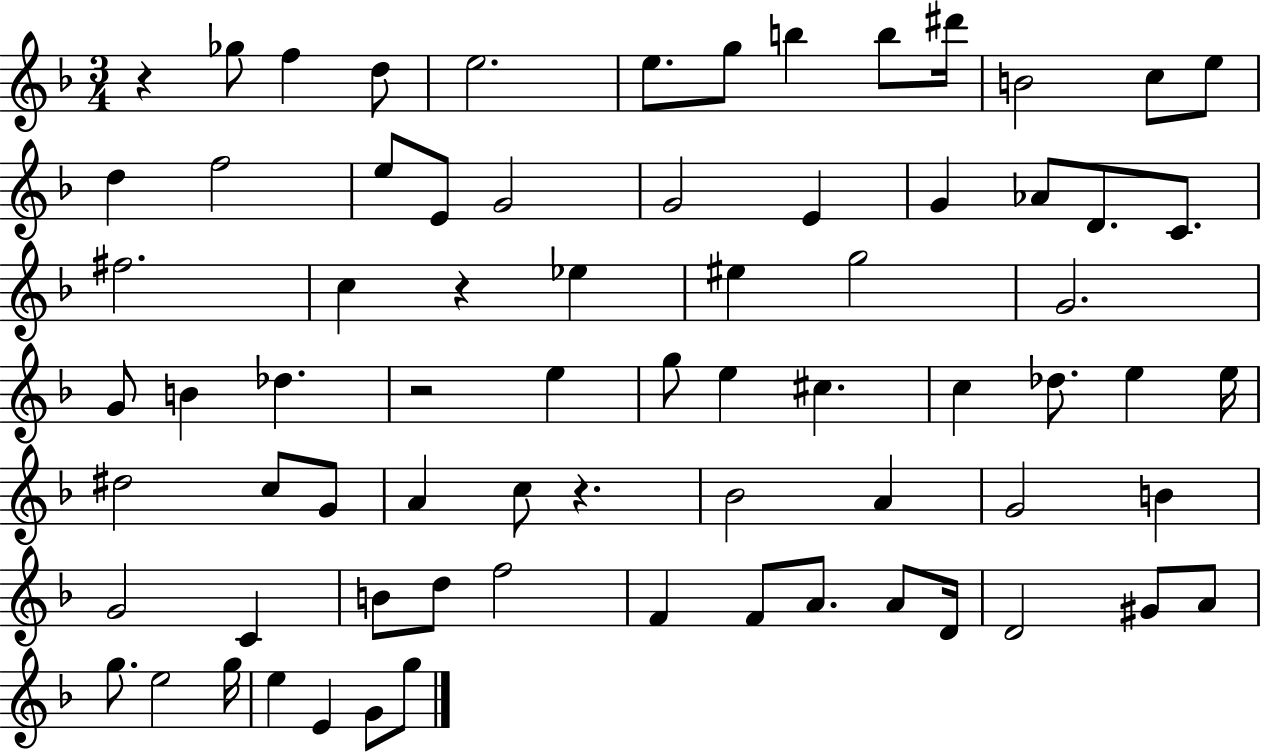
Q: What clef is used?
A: treble